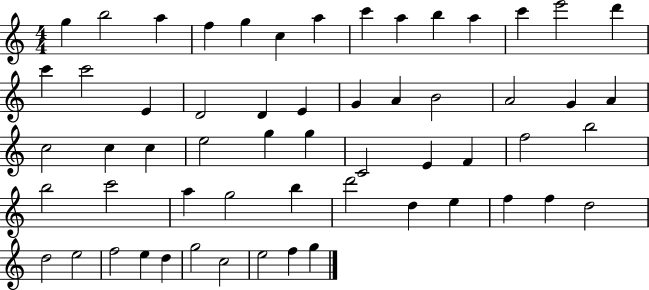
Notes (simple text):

G5/q B5/h A5/q F5/q G5/q C5/q A5/q C6/q A5/q B5/q A5/q C6/q E6/h D6/q C6/q C6/h E4/q D4/h D4/q E4/q G4/q A4/q B4/h A4/h G4/q A4/q C5/h C5/q C5/q E5/h G5/q G5/q C4/h E4/q F4/q F5/h B5/h B5/h C6/h A5/q G5/h B5/q D6/h D5/q E5/q F5/q F5/q D5/h D5/h E5/h F5/h E5/q D5/q G5/h C5/h E5/h F5/q G5/q